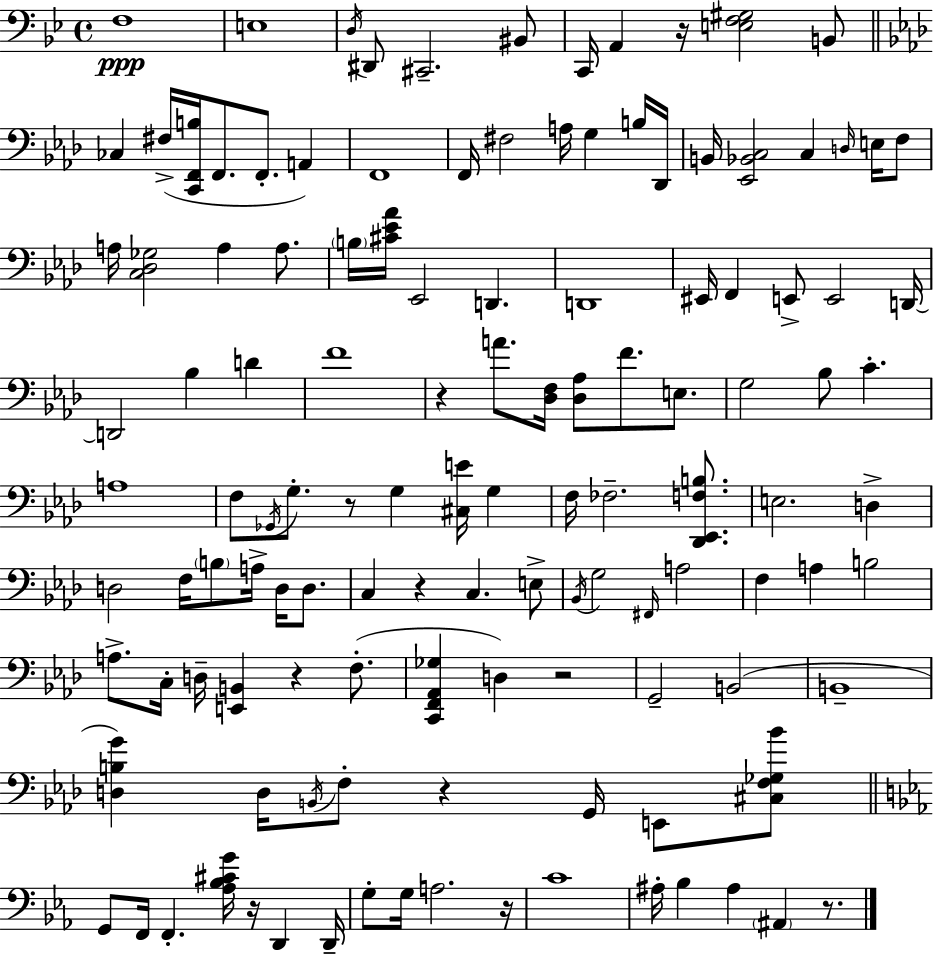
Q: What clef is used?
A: bass